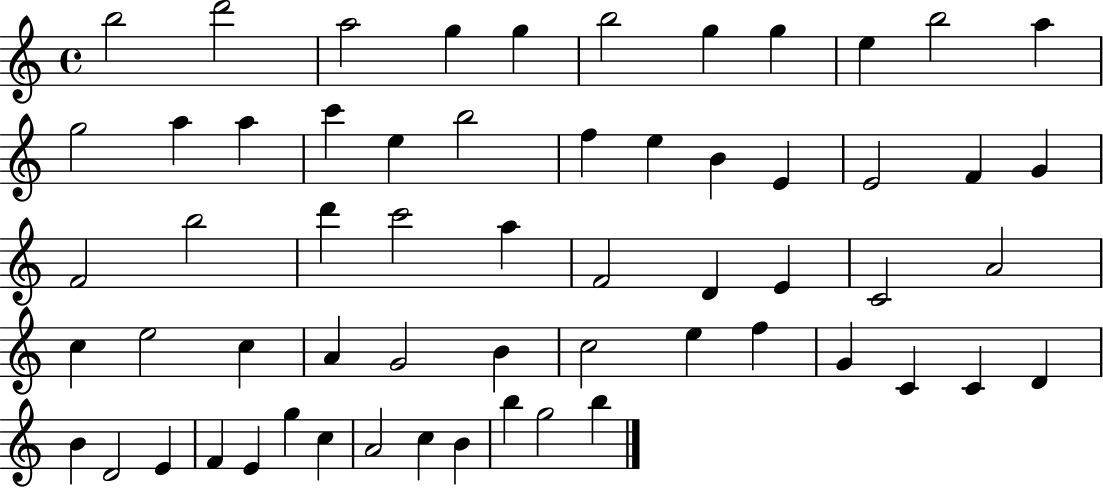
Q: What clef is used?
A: treble